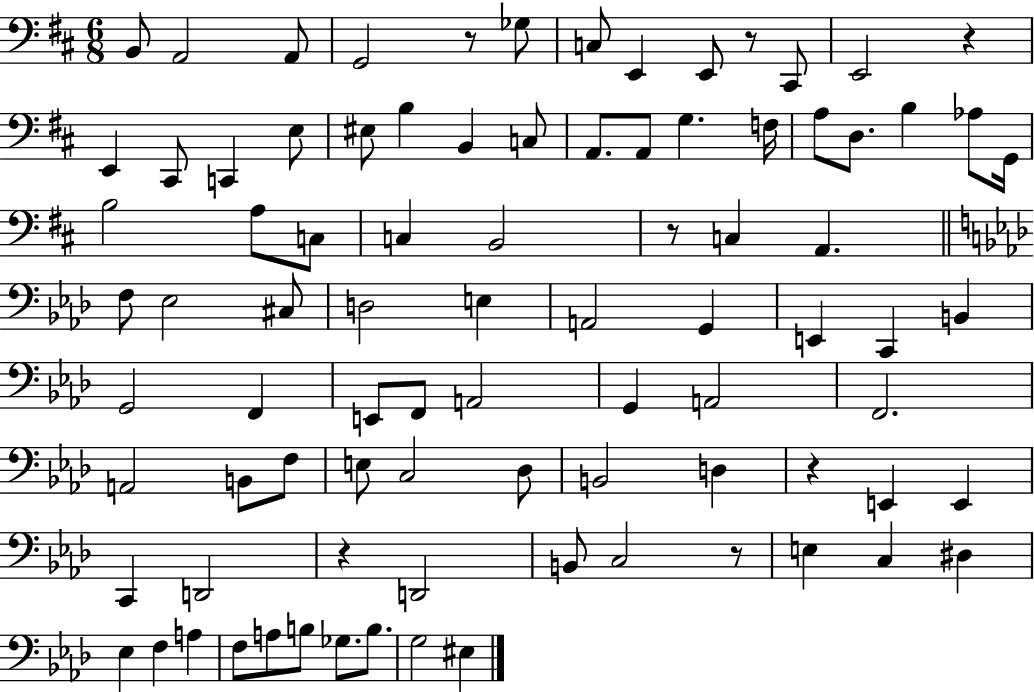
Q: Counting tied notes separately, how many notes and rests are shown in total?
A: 87